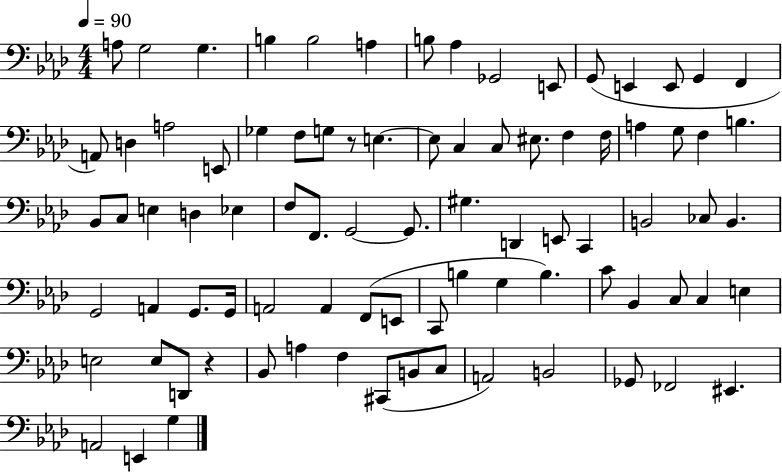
{
  \clef bass
  \numericTimeSignature
  \time 4/4
  \key aes \major
  \tempo 4 = 90
  a8 g2 g4. | b4 b2 a4 | b8 aes4 ges,2 e,8 | g,8( e,4 e,8 g,4 f,4 | \break a,8) d4 a2 e,8 | ges4 f8 g8 r8 e4.~ | e8 c4 c8 eis8. f4 f16 | a4 g8 f4 b4. | \break bes,8 c8 e4 d4 ees4 | f8 f,8. g,2~ g,8. | gis4. d,4 e,8 c,4 | b,2 ces8 b,4. | \break g,2 a,4 g,8. g,16 | a,2 a,4 f,8( e,8 | c,8 b4 g4 b4.) | c'8 bes,4 c8 c4 e4 | \break e2 e8 d,8 r4 | bes,8 a4 f4 cis,8( b,8 c8 | a,2) b,2 | ges,8 fes,2 eis,4. | \break a,2 e,4 g4 | \bar "|."
}